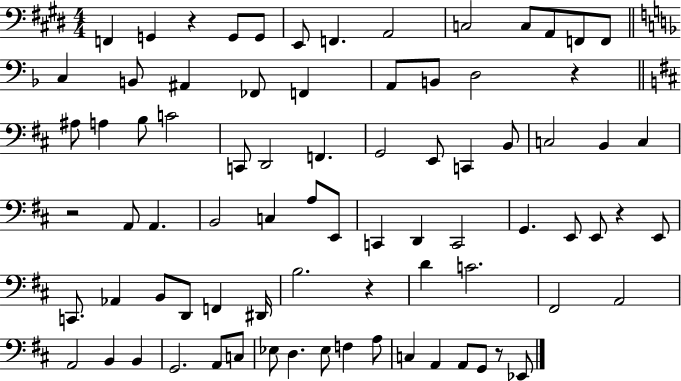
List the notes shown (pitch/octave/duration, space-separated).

F2/q G2/q R/q G2/e G2/e E2/e F2/q. A2/h C3/h C3/e A2/e F2/e F2/e C3/q B2/e A#2/q Fb2/e F2/q A2/e B2/e D3/h R/q A#3/e A3/q B3/e C4/h C2/e D2/h F2/q. G2/h E2/e C2/q B2/e C3/h B2/q C3/q R/h A2/e A2/q. B2/h C3/q A3/e E2/e C2/q D2/q C2/h G2/q. E2/e E2/e R/q E2/e C2/e. Ab2/q B2/e D2/e F2/q D#2/s B3/h. R/q D4/q C4/h. F#2/h A2/h A2/h B2/q B2/q G2/h. A2/e C3/e Eb3/e D3/q. Eb3/e F3/q A3/e C3/q A2/q A2/e G2/e R/e Eb2/e